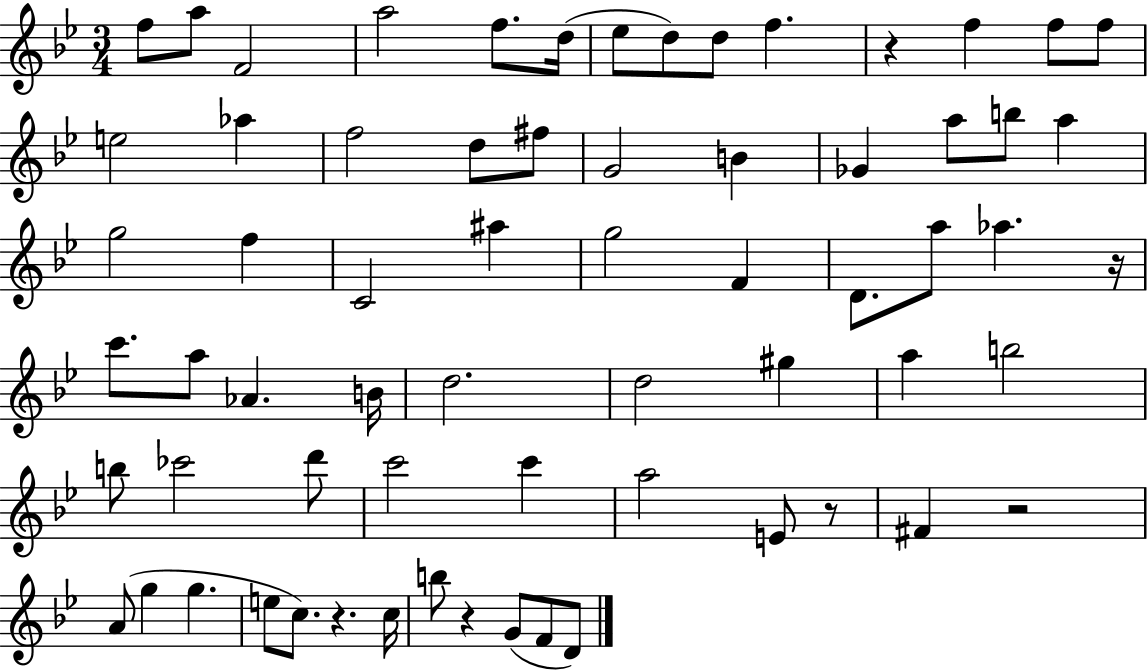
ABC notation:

X:1
T:
M:3/4
L:1/8
K:Bb
f a F4 | a4 f3/2 (d/2 | e d) d f3 | z2 f2 f f |
=e4 _a2 | f4 d ^f | G4 =B2 | _G2 a =b a2 |
g4 f2 | C4 ^a2 | g4 F2 | D3/2 a _a3 z/2 |
c'3/2 a _A3 =B/2 | d6 | d4 ^g2 | a2 =b4 |
=b _c'4 d' | c'4 c'2 | a4 =E z | ^F2 z4 |
(A g2 g3 | =e c3/2) z3 c/2 | =b z2 (G F D) |]